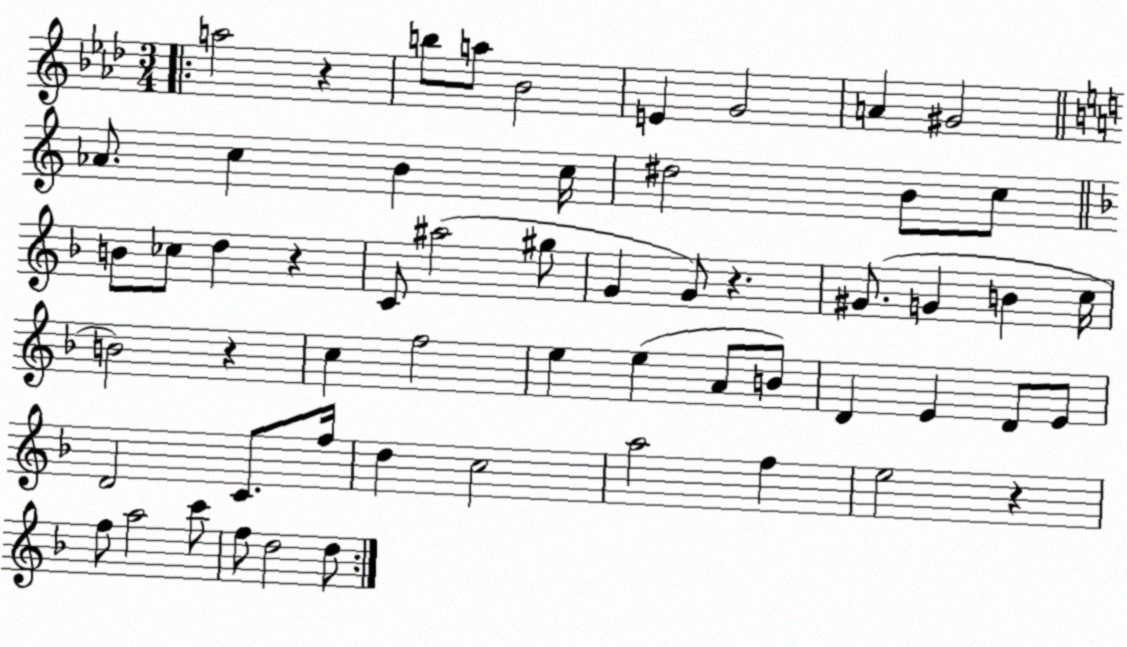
X:1
T:
M:3/4
L:1/8
K:Ab
|: =a4 z2 | =b =a _B4 | =E2 G4 | =A2 ^G4 ||
K:C
_A3/2 c2 B2 c/2 | ^d4 B c ||
K:F
=B _c d2 z2 | C (^a4 ^g | G2 G) z3 | (^G3/2 =G2 =B2 c/2 |
=B4) z2 | c2 f4 | e2 (e2 A =B) | D2 E2 D E |
D4 C3/2 f/2 | d2 c4 | a4 f2 | e4 z2 |
f a4 c' | f d4 d :|